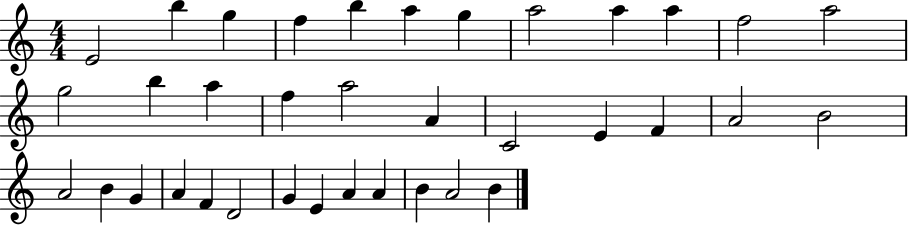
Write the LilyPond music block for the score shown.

{
  \clef treble
  \numericTimeSignature
  \time 4/4
  \key c \major
  e'2 b''4 g''4 | f''4 b''4 a''4 g''4 | a''2 a''4 a''4 | f''2 a''2 | \break g''2 b''4 a''4 | f''4 a''2 a'4 | c'2 e'4 f'4 | a'2 b'2 | \break a'2 b'4 g'4 | a'4 f'4 d'2 | g'4 e'4 a'4 a'4 | b'4 a'2 b'4 | \break \bar "|."
}